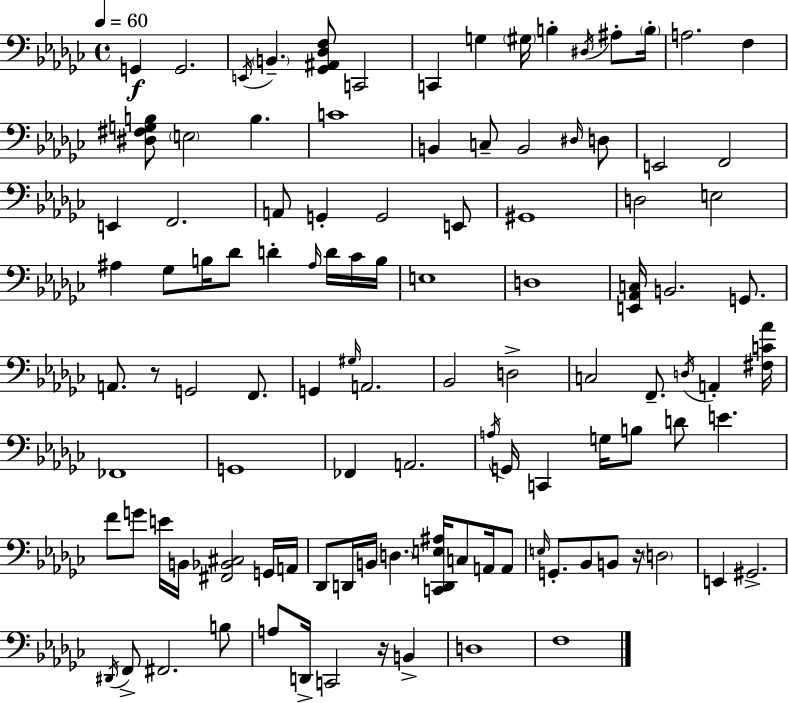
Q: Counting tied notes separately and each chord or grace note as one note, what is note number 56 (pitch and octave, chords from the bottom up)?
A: Bb2